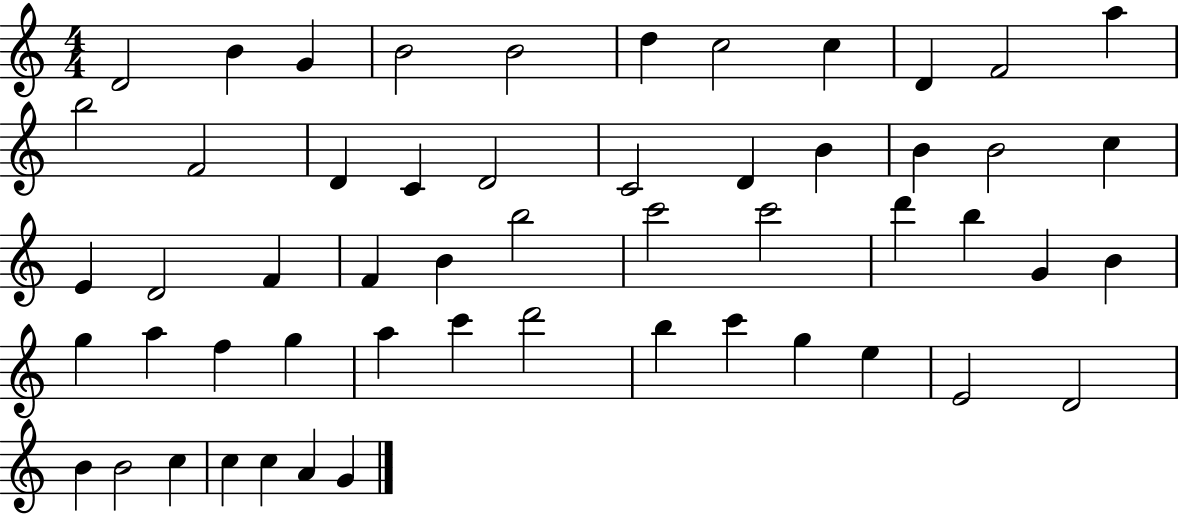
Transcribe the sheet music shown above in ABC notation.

X:1
T:
M:4/4
L:1/8
K:C
D4 B2 G2 | B4 B4 | d2 c4 c2 | D2 F4 a2 |
b4 F4 | D2 C2 D4 | C4 D2 B2 | B2 B4 c2 |
E2 D4 F2 | F2 B2 b4 | c'4 c'4 | d'2 b2 G2 B2 |
g2 a2 f2 g2 | a2 c'2 d'4 | b2 c'2 g2 e2 | E4 D4 |
B2 B4 c2 | c2 c2 A2 G2 |]